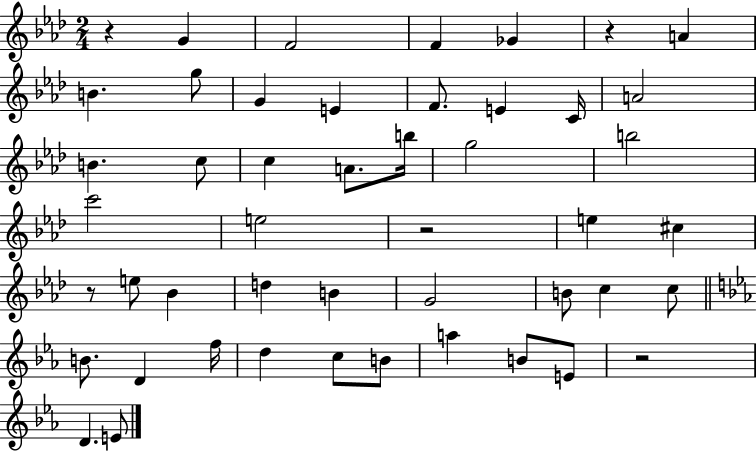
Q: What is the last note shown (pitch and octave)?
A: E4